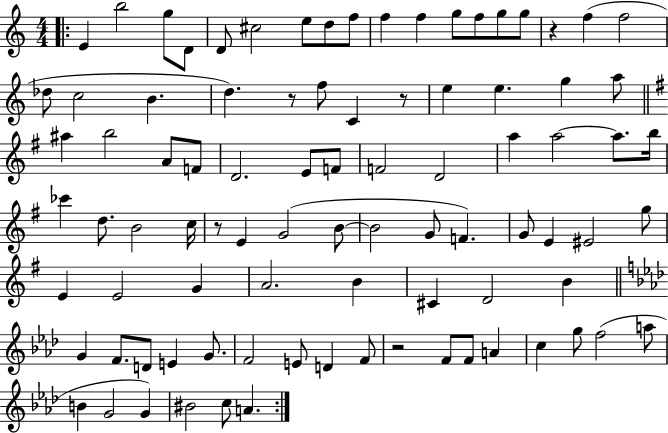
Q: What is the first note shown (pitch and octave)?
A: E4